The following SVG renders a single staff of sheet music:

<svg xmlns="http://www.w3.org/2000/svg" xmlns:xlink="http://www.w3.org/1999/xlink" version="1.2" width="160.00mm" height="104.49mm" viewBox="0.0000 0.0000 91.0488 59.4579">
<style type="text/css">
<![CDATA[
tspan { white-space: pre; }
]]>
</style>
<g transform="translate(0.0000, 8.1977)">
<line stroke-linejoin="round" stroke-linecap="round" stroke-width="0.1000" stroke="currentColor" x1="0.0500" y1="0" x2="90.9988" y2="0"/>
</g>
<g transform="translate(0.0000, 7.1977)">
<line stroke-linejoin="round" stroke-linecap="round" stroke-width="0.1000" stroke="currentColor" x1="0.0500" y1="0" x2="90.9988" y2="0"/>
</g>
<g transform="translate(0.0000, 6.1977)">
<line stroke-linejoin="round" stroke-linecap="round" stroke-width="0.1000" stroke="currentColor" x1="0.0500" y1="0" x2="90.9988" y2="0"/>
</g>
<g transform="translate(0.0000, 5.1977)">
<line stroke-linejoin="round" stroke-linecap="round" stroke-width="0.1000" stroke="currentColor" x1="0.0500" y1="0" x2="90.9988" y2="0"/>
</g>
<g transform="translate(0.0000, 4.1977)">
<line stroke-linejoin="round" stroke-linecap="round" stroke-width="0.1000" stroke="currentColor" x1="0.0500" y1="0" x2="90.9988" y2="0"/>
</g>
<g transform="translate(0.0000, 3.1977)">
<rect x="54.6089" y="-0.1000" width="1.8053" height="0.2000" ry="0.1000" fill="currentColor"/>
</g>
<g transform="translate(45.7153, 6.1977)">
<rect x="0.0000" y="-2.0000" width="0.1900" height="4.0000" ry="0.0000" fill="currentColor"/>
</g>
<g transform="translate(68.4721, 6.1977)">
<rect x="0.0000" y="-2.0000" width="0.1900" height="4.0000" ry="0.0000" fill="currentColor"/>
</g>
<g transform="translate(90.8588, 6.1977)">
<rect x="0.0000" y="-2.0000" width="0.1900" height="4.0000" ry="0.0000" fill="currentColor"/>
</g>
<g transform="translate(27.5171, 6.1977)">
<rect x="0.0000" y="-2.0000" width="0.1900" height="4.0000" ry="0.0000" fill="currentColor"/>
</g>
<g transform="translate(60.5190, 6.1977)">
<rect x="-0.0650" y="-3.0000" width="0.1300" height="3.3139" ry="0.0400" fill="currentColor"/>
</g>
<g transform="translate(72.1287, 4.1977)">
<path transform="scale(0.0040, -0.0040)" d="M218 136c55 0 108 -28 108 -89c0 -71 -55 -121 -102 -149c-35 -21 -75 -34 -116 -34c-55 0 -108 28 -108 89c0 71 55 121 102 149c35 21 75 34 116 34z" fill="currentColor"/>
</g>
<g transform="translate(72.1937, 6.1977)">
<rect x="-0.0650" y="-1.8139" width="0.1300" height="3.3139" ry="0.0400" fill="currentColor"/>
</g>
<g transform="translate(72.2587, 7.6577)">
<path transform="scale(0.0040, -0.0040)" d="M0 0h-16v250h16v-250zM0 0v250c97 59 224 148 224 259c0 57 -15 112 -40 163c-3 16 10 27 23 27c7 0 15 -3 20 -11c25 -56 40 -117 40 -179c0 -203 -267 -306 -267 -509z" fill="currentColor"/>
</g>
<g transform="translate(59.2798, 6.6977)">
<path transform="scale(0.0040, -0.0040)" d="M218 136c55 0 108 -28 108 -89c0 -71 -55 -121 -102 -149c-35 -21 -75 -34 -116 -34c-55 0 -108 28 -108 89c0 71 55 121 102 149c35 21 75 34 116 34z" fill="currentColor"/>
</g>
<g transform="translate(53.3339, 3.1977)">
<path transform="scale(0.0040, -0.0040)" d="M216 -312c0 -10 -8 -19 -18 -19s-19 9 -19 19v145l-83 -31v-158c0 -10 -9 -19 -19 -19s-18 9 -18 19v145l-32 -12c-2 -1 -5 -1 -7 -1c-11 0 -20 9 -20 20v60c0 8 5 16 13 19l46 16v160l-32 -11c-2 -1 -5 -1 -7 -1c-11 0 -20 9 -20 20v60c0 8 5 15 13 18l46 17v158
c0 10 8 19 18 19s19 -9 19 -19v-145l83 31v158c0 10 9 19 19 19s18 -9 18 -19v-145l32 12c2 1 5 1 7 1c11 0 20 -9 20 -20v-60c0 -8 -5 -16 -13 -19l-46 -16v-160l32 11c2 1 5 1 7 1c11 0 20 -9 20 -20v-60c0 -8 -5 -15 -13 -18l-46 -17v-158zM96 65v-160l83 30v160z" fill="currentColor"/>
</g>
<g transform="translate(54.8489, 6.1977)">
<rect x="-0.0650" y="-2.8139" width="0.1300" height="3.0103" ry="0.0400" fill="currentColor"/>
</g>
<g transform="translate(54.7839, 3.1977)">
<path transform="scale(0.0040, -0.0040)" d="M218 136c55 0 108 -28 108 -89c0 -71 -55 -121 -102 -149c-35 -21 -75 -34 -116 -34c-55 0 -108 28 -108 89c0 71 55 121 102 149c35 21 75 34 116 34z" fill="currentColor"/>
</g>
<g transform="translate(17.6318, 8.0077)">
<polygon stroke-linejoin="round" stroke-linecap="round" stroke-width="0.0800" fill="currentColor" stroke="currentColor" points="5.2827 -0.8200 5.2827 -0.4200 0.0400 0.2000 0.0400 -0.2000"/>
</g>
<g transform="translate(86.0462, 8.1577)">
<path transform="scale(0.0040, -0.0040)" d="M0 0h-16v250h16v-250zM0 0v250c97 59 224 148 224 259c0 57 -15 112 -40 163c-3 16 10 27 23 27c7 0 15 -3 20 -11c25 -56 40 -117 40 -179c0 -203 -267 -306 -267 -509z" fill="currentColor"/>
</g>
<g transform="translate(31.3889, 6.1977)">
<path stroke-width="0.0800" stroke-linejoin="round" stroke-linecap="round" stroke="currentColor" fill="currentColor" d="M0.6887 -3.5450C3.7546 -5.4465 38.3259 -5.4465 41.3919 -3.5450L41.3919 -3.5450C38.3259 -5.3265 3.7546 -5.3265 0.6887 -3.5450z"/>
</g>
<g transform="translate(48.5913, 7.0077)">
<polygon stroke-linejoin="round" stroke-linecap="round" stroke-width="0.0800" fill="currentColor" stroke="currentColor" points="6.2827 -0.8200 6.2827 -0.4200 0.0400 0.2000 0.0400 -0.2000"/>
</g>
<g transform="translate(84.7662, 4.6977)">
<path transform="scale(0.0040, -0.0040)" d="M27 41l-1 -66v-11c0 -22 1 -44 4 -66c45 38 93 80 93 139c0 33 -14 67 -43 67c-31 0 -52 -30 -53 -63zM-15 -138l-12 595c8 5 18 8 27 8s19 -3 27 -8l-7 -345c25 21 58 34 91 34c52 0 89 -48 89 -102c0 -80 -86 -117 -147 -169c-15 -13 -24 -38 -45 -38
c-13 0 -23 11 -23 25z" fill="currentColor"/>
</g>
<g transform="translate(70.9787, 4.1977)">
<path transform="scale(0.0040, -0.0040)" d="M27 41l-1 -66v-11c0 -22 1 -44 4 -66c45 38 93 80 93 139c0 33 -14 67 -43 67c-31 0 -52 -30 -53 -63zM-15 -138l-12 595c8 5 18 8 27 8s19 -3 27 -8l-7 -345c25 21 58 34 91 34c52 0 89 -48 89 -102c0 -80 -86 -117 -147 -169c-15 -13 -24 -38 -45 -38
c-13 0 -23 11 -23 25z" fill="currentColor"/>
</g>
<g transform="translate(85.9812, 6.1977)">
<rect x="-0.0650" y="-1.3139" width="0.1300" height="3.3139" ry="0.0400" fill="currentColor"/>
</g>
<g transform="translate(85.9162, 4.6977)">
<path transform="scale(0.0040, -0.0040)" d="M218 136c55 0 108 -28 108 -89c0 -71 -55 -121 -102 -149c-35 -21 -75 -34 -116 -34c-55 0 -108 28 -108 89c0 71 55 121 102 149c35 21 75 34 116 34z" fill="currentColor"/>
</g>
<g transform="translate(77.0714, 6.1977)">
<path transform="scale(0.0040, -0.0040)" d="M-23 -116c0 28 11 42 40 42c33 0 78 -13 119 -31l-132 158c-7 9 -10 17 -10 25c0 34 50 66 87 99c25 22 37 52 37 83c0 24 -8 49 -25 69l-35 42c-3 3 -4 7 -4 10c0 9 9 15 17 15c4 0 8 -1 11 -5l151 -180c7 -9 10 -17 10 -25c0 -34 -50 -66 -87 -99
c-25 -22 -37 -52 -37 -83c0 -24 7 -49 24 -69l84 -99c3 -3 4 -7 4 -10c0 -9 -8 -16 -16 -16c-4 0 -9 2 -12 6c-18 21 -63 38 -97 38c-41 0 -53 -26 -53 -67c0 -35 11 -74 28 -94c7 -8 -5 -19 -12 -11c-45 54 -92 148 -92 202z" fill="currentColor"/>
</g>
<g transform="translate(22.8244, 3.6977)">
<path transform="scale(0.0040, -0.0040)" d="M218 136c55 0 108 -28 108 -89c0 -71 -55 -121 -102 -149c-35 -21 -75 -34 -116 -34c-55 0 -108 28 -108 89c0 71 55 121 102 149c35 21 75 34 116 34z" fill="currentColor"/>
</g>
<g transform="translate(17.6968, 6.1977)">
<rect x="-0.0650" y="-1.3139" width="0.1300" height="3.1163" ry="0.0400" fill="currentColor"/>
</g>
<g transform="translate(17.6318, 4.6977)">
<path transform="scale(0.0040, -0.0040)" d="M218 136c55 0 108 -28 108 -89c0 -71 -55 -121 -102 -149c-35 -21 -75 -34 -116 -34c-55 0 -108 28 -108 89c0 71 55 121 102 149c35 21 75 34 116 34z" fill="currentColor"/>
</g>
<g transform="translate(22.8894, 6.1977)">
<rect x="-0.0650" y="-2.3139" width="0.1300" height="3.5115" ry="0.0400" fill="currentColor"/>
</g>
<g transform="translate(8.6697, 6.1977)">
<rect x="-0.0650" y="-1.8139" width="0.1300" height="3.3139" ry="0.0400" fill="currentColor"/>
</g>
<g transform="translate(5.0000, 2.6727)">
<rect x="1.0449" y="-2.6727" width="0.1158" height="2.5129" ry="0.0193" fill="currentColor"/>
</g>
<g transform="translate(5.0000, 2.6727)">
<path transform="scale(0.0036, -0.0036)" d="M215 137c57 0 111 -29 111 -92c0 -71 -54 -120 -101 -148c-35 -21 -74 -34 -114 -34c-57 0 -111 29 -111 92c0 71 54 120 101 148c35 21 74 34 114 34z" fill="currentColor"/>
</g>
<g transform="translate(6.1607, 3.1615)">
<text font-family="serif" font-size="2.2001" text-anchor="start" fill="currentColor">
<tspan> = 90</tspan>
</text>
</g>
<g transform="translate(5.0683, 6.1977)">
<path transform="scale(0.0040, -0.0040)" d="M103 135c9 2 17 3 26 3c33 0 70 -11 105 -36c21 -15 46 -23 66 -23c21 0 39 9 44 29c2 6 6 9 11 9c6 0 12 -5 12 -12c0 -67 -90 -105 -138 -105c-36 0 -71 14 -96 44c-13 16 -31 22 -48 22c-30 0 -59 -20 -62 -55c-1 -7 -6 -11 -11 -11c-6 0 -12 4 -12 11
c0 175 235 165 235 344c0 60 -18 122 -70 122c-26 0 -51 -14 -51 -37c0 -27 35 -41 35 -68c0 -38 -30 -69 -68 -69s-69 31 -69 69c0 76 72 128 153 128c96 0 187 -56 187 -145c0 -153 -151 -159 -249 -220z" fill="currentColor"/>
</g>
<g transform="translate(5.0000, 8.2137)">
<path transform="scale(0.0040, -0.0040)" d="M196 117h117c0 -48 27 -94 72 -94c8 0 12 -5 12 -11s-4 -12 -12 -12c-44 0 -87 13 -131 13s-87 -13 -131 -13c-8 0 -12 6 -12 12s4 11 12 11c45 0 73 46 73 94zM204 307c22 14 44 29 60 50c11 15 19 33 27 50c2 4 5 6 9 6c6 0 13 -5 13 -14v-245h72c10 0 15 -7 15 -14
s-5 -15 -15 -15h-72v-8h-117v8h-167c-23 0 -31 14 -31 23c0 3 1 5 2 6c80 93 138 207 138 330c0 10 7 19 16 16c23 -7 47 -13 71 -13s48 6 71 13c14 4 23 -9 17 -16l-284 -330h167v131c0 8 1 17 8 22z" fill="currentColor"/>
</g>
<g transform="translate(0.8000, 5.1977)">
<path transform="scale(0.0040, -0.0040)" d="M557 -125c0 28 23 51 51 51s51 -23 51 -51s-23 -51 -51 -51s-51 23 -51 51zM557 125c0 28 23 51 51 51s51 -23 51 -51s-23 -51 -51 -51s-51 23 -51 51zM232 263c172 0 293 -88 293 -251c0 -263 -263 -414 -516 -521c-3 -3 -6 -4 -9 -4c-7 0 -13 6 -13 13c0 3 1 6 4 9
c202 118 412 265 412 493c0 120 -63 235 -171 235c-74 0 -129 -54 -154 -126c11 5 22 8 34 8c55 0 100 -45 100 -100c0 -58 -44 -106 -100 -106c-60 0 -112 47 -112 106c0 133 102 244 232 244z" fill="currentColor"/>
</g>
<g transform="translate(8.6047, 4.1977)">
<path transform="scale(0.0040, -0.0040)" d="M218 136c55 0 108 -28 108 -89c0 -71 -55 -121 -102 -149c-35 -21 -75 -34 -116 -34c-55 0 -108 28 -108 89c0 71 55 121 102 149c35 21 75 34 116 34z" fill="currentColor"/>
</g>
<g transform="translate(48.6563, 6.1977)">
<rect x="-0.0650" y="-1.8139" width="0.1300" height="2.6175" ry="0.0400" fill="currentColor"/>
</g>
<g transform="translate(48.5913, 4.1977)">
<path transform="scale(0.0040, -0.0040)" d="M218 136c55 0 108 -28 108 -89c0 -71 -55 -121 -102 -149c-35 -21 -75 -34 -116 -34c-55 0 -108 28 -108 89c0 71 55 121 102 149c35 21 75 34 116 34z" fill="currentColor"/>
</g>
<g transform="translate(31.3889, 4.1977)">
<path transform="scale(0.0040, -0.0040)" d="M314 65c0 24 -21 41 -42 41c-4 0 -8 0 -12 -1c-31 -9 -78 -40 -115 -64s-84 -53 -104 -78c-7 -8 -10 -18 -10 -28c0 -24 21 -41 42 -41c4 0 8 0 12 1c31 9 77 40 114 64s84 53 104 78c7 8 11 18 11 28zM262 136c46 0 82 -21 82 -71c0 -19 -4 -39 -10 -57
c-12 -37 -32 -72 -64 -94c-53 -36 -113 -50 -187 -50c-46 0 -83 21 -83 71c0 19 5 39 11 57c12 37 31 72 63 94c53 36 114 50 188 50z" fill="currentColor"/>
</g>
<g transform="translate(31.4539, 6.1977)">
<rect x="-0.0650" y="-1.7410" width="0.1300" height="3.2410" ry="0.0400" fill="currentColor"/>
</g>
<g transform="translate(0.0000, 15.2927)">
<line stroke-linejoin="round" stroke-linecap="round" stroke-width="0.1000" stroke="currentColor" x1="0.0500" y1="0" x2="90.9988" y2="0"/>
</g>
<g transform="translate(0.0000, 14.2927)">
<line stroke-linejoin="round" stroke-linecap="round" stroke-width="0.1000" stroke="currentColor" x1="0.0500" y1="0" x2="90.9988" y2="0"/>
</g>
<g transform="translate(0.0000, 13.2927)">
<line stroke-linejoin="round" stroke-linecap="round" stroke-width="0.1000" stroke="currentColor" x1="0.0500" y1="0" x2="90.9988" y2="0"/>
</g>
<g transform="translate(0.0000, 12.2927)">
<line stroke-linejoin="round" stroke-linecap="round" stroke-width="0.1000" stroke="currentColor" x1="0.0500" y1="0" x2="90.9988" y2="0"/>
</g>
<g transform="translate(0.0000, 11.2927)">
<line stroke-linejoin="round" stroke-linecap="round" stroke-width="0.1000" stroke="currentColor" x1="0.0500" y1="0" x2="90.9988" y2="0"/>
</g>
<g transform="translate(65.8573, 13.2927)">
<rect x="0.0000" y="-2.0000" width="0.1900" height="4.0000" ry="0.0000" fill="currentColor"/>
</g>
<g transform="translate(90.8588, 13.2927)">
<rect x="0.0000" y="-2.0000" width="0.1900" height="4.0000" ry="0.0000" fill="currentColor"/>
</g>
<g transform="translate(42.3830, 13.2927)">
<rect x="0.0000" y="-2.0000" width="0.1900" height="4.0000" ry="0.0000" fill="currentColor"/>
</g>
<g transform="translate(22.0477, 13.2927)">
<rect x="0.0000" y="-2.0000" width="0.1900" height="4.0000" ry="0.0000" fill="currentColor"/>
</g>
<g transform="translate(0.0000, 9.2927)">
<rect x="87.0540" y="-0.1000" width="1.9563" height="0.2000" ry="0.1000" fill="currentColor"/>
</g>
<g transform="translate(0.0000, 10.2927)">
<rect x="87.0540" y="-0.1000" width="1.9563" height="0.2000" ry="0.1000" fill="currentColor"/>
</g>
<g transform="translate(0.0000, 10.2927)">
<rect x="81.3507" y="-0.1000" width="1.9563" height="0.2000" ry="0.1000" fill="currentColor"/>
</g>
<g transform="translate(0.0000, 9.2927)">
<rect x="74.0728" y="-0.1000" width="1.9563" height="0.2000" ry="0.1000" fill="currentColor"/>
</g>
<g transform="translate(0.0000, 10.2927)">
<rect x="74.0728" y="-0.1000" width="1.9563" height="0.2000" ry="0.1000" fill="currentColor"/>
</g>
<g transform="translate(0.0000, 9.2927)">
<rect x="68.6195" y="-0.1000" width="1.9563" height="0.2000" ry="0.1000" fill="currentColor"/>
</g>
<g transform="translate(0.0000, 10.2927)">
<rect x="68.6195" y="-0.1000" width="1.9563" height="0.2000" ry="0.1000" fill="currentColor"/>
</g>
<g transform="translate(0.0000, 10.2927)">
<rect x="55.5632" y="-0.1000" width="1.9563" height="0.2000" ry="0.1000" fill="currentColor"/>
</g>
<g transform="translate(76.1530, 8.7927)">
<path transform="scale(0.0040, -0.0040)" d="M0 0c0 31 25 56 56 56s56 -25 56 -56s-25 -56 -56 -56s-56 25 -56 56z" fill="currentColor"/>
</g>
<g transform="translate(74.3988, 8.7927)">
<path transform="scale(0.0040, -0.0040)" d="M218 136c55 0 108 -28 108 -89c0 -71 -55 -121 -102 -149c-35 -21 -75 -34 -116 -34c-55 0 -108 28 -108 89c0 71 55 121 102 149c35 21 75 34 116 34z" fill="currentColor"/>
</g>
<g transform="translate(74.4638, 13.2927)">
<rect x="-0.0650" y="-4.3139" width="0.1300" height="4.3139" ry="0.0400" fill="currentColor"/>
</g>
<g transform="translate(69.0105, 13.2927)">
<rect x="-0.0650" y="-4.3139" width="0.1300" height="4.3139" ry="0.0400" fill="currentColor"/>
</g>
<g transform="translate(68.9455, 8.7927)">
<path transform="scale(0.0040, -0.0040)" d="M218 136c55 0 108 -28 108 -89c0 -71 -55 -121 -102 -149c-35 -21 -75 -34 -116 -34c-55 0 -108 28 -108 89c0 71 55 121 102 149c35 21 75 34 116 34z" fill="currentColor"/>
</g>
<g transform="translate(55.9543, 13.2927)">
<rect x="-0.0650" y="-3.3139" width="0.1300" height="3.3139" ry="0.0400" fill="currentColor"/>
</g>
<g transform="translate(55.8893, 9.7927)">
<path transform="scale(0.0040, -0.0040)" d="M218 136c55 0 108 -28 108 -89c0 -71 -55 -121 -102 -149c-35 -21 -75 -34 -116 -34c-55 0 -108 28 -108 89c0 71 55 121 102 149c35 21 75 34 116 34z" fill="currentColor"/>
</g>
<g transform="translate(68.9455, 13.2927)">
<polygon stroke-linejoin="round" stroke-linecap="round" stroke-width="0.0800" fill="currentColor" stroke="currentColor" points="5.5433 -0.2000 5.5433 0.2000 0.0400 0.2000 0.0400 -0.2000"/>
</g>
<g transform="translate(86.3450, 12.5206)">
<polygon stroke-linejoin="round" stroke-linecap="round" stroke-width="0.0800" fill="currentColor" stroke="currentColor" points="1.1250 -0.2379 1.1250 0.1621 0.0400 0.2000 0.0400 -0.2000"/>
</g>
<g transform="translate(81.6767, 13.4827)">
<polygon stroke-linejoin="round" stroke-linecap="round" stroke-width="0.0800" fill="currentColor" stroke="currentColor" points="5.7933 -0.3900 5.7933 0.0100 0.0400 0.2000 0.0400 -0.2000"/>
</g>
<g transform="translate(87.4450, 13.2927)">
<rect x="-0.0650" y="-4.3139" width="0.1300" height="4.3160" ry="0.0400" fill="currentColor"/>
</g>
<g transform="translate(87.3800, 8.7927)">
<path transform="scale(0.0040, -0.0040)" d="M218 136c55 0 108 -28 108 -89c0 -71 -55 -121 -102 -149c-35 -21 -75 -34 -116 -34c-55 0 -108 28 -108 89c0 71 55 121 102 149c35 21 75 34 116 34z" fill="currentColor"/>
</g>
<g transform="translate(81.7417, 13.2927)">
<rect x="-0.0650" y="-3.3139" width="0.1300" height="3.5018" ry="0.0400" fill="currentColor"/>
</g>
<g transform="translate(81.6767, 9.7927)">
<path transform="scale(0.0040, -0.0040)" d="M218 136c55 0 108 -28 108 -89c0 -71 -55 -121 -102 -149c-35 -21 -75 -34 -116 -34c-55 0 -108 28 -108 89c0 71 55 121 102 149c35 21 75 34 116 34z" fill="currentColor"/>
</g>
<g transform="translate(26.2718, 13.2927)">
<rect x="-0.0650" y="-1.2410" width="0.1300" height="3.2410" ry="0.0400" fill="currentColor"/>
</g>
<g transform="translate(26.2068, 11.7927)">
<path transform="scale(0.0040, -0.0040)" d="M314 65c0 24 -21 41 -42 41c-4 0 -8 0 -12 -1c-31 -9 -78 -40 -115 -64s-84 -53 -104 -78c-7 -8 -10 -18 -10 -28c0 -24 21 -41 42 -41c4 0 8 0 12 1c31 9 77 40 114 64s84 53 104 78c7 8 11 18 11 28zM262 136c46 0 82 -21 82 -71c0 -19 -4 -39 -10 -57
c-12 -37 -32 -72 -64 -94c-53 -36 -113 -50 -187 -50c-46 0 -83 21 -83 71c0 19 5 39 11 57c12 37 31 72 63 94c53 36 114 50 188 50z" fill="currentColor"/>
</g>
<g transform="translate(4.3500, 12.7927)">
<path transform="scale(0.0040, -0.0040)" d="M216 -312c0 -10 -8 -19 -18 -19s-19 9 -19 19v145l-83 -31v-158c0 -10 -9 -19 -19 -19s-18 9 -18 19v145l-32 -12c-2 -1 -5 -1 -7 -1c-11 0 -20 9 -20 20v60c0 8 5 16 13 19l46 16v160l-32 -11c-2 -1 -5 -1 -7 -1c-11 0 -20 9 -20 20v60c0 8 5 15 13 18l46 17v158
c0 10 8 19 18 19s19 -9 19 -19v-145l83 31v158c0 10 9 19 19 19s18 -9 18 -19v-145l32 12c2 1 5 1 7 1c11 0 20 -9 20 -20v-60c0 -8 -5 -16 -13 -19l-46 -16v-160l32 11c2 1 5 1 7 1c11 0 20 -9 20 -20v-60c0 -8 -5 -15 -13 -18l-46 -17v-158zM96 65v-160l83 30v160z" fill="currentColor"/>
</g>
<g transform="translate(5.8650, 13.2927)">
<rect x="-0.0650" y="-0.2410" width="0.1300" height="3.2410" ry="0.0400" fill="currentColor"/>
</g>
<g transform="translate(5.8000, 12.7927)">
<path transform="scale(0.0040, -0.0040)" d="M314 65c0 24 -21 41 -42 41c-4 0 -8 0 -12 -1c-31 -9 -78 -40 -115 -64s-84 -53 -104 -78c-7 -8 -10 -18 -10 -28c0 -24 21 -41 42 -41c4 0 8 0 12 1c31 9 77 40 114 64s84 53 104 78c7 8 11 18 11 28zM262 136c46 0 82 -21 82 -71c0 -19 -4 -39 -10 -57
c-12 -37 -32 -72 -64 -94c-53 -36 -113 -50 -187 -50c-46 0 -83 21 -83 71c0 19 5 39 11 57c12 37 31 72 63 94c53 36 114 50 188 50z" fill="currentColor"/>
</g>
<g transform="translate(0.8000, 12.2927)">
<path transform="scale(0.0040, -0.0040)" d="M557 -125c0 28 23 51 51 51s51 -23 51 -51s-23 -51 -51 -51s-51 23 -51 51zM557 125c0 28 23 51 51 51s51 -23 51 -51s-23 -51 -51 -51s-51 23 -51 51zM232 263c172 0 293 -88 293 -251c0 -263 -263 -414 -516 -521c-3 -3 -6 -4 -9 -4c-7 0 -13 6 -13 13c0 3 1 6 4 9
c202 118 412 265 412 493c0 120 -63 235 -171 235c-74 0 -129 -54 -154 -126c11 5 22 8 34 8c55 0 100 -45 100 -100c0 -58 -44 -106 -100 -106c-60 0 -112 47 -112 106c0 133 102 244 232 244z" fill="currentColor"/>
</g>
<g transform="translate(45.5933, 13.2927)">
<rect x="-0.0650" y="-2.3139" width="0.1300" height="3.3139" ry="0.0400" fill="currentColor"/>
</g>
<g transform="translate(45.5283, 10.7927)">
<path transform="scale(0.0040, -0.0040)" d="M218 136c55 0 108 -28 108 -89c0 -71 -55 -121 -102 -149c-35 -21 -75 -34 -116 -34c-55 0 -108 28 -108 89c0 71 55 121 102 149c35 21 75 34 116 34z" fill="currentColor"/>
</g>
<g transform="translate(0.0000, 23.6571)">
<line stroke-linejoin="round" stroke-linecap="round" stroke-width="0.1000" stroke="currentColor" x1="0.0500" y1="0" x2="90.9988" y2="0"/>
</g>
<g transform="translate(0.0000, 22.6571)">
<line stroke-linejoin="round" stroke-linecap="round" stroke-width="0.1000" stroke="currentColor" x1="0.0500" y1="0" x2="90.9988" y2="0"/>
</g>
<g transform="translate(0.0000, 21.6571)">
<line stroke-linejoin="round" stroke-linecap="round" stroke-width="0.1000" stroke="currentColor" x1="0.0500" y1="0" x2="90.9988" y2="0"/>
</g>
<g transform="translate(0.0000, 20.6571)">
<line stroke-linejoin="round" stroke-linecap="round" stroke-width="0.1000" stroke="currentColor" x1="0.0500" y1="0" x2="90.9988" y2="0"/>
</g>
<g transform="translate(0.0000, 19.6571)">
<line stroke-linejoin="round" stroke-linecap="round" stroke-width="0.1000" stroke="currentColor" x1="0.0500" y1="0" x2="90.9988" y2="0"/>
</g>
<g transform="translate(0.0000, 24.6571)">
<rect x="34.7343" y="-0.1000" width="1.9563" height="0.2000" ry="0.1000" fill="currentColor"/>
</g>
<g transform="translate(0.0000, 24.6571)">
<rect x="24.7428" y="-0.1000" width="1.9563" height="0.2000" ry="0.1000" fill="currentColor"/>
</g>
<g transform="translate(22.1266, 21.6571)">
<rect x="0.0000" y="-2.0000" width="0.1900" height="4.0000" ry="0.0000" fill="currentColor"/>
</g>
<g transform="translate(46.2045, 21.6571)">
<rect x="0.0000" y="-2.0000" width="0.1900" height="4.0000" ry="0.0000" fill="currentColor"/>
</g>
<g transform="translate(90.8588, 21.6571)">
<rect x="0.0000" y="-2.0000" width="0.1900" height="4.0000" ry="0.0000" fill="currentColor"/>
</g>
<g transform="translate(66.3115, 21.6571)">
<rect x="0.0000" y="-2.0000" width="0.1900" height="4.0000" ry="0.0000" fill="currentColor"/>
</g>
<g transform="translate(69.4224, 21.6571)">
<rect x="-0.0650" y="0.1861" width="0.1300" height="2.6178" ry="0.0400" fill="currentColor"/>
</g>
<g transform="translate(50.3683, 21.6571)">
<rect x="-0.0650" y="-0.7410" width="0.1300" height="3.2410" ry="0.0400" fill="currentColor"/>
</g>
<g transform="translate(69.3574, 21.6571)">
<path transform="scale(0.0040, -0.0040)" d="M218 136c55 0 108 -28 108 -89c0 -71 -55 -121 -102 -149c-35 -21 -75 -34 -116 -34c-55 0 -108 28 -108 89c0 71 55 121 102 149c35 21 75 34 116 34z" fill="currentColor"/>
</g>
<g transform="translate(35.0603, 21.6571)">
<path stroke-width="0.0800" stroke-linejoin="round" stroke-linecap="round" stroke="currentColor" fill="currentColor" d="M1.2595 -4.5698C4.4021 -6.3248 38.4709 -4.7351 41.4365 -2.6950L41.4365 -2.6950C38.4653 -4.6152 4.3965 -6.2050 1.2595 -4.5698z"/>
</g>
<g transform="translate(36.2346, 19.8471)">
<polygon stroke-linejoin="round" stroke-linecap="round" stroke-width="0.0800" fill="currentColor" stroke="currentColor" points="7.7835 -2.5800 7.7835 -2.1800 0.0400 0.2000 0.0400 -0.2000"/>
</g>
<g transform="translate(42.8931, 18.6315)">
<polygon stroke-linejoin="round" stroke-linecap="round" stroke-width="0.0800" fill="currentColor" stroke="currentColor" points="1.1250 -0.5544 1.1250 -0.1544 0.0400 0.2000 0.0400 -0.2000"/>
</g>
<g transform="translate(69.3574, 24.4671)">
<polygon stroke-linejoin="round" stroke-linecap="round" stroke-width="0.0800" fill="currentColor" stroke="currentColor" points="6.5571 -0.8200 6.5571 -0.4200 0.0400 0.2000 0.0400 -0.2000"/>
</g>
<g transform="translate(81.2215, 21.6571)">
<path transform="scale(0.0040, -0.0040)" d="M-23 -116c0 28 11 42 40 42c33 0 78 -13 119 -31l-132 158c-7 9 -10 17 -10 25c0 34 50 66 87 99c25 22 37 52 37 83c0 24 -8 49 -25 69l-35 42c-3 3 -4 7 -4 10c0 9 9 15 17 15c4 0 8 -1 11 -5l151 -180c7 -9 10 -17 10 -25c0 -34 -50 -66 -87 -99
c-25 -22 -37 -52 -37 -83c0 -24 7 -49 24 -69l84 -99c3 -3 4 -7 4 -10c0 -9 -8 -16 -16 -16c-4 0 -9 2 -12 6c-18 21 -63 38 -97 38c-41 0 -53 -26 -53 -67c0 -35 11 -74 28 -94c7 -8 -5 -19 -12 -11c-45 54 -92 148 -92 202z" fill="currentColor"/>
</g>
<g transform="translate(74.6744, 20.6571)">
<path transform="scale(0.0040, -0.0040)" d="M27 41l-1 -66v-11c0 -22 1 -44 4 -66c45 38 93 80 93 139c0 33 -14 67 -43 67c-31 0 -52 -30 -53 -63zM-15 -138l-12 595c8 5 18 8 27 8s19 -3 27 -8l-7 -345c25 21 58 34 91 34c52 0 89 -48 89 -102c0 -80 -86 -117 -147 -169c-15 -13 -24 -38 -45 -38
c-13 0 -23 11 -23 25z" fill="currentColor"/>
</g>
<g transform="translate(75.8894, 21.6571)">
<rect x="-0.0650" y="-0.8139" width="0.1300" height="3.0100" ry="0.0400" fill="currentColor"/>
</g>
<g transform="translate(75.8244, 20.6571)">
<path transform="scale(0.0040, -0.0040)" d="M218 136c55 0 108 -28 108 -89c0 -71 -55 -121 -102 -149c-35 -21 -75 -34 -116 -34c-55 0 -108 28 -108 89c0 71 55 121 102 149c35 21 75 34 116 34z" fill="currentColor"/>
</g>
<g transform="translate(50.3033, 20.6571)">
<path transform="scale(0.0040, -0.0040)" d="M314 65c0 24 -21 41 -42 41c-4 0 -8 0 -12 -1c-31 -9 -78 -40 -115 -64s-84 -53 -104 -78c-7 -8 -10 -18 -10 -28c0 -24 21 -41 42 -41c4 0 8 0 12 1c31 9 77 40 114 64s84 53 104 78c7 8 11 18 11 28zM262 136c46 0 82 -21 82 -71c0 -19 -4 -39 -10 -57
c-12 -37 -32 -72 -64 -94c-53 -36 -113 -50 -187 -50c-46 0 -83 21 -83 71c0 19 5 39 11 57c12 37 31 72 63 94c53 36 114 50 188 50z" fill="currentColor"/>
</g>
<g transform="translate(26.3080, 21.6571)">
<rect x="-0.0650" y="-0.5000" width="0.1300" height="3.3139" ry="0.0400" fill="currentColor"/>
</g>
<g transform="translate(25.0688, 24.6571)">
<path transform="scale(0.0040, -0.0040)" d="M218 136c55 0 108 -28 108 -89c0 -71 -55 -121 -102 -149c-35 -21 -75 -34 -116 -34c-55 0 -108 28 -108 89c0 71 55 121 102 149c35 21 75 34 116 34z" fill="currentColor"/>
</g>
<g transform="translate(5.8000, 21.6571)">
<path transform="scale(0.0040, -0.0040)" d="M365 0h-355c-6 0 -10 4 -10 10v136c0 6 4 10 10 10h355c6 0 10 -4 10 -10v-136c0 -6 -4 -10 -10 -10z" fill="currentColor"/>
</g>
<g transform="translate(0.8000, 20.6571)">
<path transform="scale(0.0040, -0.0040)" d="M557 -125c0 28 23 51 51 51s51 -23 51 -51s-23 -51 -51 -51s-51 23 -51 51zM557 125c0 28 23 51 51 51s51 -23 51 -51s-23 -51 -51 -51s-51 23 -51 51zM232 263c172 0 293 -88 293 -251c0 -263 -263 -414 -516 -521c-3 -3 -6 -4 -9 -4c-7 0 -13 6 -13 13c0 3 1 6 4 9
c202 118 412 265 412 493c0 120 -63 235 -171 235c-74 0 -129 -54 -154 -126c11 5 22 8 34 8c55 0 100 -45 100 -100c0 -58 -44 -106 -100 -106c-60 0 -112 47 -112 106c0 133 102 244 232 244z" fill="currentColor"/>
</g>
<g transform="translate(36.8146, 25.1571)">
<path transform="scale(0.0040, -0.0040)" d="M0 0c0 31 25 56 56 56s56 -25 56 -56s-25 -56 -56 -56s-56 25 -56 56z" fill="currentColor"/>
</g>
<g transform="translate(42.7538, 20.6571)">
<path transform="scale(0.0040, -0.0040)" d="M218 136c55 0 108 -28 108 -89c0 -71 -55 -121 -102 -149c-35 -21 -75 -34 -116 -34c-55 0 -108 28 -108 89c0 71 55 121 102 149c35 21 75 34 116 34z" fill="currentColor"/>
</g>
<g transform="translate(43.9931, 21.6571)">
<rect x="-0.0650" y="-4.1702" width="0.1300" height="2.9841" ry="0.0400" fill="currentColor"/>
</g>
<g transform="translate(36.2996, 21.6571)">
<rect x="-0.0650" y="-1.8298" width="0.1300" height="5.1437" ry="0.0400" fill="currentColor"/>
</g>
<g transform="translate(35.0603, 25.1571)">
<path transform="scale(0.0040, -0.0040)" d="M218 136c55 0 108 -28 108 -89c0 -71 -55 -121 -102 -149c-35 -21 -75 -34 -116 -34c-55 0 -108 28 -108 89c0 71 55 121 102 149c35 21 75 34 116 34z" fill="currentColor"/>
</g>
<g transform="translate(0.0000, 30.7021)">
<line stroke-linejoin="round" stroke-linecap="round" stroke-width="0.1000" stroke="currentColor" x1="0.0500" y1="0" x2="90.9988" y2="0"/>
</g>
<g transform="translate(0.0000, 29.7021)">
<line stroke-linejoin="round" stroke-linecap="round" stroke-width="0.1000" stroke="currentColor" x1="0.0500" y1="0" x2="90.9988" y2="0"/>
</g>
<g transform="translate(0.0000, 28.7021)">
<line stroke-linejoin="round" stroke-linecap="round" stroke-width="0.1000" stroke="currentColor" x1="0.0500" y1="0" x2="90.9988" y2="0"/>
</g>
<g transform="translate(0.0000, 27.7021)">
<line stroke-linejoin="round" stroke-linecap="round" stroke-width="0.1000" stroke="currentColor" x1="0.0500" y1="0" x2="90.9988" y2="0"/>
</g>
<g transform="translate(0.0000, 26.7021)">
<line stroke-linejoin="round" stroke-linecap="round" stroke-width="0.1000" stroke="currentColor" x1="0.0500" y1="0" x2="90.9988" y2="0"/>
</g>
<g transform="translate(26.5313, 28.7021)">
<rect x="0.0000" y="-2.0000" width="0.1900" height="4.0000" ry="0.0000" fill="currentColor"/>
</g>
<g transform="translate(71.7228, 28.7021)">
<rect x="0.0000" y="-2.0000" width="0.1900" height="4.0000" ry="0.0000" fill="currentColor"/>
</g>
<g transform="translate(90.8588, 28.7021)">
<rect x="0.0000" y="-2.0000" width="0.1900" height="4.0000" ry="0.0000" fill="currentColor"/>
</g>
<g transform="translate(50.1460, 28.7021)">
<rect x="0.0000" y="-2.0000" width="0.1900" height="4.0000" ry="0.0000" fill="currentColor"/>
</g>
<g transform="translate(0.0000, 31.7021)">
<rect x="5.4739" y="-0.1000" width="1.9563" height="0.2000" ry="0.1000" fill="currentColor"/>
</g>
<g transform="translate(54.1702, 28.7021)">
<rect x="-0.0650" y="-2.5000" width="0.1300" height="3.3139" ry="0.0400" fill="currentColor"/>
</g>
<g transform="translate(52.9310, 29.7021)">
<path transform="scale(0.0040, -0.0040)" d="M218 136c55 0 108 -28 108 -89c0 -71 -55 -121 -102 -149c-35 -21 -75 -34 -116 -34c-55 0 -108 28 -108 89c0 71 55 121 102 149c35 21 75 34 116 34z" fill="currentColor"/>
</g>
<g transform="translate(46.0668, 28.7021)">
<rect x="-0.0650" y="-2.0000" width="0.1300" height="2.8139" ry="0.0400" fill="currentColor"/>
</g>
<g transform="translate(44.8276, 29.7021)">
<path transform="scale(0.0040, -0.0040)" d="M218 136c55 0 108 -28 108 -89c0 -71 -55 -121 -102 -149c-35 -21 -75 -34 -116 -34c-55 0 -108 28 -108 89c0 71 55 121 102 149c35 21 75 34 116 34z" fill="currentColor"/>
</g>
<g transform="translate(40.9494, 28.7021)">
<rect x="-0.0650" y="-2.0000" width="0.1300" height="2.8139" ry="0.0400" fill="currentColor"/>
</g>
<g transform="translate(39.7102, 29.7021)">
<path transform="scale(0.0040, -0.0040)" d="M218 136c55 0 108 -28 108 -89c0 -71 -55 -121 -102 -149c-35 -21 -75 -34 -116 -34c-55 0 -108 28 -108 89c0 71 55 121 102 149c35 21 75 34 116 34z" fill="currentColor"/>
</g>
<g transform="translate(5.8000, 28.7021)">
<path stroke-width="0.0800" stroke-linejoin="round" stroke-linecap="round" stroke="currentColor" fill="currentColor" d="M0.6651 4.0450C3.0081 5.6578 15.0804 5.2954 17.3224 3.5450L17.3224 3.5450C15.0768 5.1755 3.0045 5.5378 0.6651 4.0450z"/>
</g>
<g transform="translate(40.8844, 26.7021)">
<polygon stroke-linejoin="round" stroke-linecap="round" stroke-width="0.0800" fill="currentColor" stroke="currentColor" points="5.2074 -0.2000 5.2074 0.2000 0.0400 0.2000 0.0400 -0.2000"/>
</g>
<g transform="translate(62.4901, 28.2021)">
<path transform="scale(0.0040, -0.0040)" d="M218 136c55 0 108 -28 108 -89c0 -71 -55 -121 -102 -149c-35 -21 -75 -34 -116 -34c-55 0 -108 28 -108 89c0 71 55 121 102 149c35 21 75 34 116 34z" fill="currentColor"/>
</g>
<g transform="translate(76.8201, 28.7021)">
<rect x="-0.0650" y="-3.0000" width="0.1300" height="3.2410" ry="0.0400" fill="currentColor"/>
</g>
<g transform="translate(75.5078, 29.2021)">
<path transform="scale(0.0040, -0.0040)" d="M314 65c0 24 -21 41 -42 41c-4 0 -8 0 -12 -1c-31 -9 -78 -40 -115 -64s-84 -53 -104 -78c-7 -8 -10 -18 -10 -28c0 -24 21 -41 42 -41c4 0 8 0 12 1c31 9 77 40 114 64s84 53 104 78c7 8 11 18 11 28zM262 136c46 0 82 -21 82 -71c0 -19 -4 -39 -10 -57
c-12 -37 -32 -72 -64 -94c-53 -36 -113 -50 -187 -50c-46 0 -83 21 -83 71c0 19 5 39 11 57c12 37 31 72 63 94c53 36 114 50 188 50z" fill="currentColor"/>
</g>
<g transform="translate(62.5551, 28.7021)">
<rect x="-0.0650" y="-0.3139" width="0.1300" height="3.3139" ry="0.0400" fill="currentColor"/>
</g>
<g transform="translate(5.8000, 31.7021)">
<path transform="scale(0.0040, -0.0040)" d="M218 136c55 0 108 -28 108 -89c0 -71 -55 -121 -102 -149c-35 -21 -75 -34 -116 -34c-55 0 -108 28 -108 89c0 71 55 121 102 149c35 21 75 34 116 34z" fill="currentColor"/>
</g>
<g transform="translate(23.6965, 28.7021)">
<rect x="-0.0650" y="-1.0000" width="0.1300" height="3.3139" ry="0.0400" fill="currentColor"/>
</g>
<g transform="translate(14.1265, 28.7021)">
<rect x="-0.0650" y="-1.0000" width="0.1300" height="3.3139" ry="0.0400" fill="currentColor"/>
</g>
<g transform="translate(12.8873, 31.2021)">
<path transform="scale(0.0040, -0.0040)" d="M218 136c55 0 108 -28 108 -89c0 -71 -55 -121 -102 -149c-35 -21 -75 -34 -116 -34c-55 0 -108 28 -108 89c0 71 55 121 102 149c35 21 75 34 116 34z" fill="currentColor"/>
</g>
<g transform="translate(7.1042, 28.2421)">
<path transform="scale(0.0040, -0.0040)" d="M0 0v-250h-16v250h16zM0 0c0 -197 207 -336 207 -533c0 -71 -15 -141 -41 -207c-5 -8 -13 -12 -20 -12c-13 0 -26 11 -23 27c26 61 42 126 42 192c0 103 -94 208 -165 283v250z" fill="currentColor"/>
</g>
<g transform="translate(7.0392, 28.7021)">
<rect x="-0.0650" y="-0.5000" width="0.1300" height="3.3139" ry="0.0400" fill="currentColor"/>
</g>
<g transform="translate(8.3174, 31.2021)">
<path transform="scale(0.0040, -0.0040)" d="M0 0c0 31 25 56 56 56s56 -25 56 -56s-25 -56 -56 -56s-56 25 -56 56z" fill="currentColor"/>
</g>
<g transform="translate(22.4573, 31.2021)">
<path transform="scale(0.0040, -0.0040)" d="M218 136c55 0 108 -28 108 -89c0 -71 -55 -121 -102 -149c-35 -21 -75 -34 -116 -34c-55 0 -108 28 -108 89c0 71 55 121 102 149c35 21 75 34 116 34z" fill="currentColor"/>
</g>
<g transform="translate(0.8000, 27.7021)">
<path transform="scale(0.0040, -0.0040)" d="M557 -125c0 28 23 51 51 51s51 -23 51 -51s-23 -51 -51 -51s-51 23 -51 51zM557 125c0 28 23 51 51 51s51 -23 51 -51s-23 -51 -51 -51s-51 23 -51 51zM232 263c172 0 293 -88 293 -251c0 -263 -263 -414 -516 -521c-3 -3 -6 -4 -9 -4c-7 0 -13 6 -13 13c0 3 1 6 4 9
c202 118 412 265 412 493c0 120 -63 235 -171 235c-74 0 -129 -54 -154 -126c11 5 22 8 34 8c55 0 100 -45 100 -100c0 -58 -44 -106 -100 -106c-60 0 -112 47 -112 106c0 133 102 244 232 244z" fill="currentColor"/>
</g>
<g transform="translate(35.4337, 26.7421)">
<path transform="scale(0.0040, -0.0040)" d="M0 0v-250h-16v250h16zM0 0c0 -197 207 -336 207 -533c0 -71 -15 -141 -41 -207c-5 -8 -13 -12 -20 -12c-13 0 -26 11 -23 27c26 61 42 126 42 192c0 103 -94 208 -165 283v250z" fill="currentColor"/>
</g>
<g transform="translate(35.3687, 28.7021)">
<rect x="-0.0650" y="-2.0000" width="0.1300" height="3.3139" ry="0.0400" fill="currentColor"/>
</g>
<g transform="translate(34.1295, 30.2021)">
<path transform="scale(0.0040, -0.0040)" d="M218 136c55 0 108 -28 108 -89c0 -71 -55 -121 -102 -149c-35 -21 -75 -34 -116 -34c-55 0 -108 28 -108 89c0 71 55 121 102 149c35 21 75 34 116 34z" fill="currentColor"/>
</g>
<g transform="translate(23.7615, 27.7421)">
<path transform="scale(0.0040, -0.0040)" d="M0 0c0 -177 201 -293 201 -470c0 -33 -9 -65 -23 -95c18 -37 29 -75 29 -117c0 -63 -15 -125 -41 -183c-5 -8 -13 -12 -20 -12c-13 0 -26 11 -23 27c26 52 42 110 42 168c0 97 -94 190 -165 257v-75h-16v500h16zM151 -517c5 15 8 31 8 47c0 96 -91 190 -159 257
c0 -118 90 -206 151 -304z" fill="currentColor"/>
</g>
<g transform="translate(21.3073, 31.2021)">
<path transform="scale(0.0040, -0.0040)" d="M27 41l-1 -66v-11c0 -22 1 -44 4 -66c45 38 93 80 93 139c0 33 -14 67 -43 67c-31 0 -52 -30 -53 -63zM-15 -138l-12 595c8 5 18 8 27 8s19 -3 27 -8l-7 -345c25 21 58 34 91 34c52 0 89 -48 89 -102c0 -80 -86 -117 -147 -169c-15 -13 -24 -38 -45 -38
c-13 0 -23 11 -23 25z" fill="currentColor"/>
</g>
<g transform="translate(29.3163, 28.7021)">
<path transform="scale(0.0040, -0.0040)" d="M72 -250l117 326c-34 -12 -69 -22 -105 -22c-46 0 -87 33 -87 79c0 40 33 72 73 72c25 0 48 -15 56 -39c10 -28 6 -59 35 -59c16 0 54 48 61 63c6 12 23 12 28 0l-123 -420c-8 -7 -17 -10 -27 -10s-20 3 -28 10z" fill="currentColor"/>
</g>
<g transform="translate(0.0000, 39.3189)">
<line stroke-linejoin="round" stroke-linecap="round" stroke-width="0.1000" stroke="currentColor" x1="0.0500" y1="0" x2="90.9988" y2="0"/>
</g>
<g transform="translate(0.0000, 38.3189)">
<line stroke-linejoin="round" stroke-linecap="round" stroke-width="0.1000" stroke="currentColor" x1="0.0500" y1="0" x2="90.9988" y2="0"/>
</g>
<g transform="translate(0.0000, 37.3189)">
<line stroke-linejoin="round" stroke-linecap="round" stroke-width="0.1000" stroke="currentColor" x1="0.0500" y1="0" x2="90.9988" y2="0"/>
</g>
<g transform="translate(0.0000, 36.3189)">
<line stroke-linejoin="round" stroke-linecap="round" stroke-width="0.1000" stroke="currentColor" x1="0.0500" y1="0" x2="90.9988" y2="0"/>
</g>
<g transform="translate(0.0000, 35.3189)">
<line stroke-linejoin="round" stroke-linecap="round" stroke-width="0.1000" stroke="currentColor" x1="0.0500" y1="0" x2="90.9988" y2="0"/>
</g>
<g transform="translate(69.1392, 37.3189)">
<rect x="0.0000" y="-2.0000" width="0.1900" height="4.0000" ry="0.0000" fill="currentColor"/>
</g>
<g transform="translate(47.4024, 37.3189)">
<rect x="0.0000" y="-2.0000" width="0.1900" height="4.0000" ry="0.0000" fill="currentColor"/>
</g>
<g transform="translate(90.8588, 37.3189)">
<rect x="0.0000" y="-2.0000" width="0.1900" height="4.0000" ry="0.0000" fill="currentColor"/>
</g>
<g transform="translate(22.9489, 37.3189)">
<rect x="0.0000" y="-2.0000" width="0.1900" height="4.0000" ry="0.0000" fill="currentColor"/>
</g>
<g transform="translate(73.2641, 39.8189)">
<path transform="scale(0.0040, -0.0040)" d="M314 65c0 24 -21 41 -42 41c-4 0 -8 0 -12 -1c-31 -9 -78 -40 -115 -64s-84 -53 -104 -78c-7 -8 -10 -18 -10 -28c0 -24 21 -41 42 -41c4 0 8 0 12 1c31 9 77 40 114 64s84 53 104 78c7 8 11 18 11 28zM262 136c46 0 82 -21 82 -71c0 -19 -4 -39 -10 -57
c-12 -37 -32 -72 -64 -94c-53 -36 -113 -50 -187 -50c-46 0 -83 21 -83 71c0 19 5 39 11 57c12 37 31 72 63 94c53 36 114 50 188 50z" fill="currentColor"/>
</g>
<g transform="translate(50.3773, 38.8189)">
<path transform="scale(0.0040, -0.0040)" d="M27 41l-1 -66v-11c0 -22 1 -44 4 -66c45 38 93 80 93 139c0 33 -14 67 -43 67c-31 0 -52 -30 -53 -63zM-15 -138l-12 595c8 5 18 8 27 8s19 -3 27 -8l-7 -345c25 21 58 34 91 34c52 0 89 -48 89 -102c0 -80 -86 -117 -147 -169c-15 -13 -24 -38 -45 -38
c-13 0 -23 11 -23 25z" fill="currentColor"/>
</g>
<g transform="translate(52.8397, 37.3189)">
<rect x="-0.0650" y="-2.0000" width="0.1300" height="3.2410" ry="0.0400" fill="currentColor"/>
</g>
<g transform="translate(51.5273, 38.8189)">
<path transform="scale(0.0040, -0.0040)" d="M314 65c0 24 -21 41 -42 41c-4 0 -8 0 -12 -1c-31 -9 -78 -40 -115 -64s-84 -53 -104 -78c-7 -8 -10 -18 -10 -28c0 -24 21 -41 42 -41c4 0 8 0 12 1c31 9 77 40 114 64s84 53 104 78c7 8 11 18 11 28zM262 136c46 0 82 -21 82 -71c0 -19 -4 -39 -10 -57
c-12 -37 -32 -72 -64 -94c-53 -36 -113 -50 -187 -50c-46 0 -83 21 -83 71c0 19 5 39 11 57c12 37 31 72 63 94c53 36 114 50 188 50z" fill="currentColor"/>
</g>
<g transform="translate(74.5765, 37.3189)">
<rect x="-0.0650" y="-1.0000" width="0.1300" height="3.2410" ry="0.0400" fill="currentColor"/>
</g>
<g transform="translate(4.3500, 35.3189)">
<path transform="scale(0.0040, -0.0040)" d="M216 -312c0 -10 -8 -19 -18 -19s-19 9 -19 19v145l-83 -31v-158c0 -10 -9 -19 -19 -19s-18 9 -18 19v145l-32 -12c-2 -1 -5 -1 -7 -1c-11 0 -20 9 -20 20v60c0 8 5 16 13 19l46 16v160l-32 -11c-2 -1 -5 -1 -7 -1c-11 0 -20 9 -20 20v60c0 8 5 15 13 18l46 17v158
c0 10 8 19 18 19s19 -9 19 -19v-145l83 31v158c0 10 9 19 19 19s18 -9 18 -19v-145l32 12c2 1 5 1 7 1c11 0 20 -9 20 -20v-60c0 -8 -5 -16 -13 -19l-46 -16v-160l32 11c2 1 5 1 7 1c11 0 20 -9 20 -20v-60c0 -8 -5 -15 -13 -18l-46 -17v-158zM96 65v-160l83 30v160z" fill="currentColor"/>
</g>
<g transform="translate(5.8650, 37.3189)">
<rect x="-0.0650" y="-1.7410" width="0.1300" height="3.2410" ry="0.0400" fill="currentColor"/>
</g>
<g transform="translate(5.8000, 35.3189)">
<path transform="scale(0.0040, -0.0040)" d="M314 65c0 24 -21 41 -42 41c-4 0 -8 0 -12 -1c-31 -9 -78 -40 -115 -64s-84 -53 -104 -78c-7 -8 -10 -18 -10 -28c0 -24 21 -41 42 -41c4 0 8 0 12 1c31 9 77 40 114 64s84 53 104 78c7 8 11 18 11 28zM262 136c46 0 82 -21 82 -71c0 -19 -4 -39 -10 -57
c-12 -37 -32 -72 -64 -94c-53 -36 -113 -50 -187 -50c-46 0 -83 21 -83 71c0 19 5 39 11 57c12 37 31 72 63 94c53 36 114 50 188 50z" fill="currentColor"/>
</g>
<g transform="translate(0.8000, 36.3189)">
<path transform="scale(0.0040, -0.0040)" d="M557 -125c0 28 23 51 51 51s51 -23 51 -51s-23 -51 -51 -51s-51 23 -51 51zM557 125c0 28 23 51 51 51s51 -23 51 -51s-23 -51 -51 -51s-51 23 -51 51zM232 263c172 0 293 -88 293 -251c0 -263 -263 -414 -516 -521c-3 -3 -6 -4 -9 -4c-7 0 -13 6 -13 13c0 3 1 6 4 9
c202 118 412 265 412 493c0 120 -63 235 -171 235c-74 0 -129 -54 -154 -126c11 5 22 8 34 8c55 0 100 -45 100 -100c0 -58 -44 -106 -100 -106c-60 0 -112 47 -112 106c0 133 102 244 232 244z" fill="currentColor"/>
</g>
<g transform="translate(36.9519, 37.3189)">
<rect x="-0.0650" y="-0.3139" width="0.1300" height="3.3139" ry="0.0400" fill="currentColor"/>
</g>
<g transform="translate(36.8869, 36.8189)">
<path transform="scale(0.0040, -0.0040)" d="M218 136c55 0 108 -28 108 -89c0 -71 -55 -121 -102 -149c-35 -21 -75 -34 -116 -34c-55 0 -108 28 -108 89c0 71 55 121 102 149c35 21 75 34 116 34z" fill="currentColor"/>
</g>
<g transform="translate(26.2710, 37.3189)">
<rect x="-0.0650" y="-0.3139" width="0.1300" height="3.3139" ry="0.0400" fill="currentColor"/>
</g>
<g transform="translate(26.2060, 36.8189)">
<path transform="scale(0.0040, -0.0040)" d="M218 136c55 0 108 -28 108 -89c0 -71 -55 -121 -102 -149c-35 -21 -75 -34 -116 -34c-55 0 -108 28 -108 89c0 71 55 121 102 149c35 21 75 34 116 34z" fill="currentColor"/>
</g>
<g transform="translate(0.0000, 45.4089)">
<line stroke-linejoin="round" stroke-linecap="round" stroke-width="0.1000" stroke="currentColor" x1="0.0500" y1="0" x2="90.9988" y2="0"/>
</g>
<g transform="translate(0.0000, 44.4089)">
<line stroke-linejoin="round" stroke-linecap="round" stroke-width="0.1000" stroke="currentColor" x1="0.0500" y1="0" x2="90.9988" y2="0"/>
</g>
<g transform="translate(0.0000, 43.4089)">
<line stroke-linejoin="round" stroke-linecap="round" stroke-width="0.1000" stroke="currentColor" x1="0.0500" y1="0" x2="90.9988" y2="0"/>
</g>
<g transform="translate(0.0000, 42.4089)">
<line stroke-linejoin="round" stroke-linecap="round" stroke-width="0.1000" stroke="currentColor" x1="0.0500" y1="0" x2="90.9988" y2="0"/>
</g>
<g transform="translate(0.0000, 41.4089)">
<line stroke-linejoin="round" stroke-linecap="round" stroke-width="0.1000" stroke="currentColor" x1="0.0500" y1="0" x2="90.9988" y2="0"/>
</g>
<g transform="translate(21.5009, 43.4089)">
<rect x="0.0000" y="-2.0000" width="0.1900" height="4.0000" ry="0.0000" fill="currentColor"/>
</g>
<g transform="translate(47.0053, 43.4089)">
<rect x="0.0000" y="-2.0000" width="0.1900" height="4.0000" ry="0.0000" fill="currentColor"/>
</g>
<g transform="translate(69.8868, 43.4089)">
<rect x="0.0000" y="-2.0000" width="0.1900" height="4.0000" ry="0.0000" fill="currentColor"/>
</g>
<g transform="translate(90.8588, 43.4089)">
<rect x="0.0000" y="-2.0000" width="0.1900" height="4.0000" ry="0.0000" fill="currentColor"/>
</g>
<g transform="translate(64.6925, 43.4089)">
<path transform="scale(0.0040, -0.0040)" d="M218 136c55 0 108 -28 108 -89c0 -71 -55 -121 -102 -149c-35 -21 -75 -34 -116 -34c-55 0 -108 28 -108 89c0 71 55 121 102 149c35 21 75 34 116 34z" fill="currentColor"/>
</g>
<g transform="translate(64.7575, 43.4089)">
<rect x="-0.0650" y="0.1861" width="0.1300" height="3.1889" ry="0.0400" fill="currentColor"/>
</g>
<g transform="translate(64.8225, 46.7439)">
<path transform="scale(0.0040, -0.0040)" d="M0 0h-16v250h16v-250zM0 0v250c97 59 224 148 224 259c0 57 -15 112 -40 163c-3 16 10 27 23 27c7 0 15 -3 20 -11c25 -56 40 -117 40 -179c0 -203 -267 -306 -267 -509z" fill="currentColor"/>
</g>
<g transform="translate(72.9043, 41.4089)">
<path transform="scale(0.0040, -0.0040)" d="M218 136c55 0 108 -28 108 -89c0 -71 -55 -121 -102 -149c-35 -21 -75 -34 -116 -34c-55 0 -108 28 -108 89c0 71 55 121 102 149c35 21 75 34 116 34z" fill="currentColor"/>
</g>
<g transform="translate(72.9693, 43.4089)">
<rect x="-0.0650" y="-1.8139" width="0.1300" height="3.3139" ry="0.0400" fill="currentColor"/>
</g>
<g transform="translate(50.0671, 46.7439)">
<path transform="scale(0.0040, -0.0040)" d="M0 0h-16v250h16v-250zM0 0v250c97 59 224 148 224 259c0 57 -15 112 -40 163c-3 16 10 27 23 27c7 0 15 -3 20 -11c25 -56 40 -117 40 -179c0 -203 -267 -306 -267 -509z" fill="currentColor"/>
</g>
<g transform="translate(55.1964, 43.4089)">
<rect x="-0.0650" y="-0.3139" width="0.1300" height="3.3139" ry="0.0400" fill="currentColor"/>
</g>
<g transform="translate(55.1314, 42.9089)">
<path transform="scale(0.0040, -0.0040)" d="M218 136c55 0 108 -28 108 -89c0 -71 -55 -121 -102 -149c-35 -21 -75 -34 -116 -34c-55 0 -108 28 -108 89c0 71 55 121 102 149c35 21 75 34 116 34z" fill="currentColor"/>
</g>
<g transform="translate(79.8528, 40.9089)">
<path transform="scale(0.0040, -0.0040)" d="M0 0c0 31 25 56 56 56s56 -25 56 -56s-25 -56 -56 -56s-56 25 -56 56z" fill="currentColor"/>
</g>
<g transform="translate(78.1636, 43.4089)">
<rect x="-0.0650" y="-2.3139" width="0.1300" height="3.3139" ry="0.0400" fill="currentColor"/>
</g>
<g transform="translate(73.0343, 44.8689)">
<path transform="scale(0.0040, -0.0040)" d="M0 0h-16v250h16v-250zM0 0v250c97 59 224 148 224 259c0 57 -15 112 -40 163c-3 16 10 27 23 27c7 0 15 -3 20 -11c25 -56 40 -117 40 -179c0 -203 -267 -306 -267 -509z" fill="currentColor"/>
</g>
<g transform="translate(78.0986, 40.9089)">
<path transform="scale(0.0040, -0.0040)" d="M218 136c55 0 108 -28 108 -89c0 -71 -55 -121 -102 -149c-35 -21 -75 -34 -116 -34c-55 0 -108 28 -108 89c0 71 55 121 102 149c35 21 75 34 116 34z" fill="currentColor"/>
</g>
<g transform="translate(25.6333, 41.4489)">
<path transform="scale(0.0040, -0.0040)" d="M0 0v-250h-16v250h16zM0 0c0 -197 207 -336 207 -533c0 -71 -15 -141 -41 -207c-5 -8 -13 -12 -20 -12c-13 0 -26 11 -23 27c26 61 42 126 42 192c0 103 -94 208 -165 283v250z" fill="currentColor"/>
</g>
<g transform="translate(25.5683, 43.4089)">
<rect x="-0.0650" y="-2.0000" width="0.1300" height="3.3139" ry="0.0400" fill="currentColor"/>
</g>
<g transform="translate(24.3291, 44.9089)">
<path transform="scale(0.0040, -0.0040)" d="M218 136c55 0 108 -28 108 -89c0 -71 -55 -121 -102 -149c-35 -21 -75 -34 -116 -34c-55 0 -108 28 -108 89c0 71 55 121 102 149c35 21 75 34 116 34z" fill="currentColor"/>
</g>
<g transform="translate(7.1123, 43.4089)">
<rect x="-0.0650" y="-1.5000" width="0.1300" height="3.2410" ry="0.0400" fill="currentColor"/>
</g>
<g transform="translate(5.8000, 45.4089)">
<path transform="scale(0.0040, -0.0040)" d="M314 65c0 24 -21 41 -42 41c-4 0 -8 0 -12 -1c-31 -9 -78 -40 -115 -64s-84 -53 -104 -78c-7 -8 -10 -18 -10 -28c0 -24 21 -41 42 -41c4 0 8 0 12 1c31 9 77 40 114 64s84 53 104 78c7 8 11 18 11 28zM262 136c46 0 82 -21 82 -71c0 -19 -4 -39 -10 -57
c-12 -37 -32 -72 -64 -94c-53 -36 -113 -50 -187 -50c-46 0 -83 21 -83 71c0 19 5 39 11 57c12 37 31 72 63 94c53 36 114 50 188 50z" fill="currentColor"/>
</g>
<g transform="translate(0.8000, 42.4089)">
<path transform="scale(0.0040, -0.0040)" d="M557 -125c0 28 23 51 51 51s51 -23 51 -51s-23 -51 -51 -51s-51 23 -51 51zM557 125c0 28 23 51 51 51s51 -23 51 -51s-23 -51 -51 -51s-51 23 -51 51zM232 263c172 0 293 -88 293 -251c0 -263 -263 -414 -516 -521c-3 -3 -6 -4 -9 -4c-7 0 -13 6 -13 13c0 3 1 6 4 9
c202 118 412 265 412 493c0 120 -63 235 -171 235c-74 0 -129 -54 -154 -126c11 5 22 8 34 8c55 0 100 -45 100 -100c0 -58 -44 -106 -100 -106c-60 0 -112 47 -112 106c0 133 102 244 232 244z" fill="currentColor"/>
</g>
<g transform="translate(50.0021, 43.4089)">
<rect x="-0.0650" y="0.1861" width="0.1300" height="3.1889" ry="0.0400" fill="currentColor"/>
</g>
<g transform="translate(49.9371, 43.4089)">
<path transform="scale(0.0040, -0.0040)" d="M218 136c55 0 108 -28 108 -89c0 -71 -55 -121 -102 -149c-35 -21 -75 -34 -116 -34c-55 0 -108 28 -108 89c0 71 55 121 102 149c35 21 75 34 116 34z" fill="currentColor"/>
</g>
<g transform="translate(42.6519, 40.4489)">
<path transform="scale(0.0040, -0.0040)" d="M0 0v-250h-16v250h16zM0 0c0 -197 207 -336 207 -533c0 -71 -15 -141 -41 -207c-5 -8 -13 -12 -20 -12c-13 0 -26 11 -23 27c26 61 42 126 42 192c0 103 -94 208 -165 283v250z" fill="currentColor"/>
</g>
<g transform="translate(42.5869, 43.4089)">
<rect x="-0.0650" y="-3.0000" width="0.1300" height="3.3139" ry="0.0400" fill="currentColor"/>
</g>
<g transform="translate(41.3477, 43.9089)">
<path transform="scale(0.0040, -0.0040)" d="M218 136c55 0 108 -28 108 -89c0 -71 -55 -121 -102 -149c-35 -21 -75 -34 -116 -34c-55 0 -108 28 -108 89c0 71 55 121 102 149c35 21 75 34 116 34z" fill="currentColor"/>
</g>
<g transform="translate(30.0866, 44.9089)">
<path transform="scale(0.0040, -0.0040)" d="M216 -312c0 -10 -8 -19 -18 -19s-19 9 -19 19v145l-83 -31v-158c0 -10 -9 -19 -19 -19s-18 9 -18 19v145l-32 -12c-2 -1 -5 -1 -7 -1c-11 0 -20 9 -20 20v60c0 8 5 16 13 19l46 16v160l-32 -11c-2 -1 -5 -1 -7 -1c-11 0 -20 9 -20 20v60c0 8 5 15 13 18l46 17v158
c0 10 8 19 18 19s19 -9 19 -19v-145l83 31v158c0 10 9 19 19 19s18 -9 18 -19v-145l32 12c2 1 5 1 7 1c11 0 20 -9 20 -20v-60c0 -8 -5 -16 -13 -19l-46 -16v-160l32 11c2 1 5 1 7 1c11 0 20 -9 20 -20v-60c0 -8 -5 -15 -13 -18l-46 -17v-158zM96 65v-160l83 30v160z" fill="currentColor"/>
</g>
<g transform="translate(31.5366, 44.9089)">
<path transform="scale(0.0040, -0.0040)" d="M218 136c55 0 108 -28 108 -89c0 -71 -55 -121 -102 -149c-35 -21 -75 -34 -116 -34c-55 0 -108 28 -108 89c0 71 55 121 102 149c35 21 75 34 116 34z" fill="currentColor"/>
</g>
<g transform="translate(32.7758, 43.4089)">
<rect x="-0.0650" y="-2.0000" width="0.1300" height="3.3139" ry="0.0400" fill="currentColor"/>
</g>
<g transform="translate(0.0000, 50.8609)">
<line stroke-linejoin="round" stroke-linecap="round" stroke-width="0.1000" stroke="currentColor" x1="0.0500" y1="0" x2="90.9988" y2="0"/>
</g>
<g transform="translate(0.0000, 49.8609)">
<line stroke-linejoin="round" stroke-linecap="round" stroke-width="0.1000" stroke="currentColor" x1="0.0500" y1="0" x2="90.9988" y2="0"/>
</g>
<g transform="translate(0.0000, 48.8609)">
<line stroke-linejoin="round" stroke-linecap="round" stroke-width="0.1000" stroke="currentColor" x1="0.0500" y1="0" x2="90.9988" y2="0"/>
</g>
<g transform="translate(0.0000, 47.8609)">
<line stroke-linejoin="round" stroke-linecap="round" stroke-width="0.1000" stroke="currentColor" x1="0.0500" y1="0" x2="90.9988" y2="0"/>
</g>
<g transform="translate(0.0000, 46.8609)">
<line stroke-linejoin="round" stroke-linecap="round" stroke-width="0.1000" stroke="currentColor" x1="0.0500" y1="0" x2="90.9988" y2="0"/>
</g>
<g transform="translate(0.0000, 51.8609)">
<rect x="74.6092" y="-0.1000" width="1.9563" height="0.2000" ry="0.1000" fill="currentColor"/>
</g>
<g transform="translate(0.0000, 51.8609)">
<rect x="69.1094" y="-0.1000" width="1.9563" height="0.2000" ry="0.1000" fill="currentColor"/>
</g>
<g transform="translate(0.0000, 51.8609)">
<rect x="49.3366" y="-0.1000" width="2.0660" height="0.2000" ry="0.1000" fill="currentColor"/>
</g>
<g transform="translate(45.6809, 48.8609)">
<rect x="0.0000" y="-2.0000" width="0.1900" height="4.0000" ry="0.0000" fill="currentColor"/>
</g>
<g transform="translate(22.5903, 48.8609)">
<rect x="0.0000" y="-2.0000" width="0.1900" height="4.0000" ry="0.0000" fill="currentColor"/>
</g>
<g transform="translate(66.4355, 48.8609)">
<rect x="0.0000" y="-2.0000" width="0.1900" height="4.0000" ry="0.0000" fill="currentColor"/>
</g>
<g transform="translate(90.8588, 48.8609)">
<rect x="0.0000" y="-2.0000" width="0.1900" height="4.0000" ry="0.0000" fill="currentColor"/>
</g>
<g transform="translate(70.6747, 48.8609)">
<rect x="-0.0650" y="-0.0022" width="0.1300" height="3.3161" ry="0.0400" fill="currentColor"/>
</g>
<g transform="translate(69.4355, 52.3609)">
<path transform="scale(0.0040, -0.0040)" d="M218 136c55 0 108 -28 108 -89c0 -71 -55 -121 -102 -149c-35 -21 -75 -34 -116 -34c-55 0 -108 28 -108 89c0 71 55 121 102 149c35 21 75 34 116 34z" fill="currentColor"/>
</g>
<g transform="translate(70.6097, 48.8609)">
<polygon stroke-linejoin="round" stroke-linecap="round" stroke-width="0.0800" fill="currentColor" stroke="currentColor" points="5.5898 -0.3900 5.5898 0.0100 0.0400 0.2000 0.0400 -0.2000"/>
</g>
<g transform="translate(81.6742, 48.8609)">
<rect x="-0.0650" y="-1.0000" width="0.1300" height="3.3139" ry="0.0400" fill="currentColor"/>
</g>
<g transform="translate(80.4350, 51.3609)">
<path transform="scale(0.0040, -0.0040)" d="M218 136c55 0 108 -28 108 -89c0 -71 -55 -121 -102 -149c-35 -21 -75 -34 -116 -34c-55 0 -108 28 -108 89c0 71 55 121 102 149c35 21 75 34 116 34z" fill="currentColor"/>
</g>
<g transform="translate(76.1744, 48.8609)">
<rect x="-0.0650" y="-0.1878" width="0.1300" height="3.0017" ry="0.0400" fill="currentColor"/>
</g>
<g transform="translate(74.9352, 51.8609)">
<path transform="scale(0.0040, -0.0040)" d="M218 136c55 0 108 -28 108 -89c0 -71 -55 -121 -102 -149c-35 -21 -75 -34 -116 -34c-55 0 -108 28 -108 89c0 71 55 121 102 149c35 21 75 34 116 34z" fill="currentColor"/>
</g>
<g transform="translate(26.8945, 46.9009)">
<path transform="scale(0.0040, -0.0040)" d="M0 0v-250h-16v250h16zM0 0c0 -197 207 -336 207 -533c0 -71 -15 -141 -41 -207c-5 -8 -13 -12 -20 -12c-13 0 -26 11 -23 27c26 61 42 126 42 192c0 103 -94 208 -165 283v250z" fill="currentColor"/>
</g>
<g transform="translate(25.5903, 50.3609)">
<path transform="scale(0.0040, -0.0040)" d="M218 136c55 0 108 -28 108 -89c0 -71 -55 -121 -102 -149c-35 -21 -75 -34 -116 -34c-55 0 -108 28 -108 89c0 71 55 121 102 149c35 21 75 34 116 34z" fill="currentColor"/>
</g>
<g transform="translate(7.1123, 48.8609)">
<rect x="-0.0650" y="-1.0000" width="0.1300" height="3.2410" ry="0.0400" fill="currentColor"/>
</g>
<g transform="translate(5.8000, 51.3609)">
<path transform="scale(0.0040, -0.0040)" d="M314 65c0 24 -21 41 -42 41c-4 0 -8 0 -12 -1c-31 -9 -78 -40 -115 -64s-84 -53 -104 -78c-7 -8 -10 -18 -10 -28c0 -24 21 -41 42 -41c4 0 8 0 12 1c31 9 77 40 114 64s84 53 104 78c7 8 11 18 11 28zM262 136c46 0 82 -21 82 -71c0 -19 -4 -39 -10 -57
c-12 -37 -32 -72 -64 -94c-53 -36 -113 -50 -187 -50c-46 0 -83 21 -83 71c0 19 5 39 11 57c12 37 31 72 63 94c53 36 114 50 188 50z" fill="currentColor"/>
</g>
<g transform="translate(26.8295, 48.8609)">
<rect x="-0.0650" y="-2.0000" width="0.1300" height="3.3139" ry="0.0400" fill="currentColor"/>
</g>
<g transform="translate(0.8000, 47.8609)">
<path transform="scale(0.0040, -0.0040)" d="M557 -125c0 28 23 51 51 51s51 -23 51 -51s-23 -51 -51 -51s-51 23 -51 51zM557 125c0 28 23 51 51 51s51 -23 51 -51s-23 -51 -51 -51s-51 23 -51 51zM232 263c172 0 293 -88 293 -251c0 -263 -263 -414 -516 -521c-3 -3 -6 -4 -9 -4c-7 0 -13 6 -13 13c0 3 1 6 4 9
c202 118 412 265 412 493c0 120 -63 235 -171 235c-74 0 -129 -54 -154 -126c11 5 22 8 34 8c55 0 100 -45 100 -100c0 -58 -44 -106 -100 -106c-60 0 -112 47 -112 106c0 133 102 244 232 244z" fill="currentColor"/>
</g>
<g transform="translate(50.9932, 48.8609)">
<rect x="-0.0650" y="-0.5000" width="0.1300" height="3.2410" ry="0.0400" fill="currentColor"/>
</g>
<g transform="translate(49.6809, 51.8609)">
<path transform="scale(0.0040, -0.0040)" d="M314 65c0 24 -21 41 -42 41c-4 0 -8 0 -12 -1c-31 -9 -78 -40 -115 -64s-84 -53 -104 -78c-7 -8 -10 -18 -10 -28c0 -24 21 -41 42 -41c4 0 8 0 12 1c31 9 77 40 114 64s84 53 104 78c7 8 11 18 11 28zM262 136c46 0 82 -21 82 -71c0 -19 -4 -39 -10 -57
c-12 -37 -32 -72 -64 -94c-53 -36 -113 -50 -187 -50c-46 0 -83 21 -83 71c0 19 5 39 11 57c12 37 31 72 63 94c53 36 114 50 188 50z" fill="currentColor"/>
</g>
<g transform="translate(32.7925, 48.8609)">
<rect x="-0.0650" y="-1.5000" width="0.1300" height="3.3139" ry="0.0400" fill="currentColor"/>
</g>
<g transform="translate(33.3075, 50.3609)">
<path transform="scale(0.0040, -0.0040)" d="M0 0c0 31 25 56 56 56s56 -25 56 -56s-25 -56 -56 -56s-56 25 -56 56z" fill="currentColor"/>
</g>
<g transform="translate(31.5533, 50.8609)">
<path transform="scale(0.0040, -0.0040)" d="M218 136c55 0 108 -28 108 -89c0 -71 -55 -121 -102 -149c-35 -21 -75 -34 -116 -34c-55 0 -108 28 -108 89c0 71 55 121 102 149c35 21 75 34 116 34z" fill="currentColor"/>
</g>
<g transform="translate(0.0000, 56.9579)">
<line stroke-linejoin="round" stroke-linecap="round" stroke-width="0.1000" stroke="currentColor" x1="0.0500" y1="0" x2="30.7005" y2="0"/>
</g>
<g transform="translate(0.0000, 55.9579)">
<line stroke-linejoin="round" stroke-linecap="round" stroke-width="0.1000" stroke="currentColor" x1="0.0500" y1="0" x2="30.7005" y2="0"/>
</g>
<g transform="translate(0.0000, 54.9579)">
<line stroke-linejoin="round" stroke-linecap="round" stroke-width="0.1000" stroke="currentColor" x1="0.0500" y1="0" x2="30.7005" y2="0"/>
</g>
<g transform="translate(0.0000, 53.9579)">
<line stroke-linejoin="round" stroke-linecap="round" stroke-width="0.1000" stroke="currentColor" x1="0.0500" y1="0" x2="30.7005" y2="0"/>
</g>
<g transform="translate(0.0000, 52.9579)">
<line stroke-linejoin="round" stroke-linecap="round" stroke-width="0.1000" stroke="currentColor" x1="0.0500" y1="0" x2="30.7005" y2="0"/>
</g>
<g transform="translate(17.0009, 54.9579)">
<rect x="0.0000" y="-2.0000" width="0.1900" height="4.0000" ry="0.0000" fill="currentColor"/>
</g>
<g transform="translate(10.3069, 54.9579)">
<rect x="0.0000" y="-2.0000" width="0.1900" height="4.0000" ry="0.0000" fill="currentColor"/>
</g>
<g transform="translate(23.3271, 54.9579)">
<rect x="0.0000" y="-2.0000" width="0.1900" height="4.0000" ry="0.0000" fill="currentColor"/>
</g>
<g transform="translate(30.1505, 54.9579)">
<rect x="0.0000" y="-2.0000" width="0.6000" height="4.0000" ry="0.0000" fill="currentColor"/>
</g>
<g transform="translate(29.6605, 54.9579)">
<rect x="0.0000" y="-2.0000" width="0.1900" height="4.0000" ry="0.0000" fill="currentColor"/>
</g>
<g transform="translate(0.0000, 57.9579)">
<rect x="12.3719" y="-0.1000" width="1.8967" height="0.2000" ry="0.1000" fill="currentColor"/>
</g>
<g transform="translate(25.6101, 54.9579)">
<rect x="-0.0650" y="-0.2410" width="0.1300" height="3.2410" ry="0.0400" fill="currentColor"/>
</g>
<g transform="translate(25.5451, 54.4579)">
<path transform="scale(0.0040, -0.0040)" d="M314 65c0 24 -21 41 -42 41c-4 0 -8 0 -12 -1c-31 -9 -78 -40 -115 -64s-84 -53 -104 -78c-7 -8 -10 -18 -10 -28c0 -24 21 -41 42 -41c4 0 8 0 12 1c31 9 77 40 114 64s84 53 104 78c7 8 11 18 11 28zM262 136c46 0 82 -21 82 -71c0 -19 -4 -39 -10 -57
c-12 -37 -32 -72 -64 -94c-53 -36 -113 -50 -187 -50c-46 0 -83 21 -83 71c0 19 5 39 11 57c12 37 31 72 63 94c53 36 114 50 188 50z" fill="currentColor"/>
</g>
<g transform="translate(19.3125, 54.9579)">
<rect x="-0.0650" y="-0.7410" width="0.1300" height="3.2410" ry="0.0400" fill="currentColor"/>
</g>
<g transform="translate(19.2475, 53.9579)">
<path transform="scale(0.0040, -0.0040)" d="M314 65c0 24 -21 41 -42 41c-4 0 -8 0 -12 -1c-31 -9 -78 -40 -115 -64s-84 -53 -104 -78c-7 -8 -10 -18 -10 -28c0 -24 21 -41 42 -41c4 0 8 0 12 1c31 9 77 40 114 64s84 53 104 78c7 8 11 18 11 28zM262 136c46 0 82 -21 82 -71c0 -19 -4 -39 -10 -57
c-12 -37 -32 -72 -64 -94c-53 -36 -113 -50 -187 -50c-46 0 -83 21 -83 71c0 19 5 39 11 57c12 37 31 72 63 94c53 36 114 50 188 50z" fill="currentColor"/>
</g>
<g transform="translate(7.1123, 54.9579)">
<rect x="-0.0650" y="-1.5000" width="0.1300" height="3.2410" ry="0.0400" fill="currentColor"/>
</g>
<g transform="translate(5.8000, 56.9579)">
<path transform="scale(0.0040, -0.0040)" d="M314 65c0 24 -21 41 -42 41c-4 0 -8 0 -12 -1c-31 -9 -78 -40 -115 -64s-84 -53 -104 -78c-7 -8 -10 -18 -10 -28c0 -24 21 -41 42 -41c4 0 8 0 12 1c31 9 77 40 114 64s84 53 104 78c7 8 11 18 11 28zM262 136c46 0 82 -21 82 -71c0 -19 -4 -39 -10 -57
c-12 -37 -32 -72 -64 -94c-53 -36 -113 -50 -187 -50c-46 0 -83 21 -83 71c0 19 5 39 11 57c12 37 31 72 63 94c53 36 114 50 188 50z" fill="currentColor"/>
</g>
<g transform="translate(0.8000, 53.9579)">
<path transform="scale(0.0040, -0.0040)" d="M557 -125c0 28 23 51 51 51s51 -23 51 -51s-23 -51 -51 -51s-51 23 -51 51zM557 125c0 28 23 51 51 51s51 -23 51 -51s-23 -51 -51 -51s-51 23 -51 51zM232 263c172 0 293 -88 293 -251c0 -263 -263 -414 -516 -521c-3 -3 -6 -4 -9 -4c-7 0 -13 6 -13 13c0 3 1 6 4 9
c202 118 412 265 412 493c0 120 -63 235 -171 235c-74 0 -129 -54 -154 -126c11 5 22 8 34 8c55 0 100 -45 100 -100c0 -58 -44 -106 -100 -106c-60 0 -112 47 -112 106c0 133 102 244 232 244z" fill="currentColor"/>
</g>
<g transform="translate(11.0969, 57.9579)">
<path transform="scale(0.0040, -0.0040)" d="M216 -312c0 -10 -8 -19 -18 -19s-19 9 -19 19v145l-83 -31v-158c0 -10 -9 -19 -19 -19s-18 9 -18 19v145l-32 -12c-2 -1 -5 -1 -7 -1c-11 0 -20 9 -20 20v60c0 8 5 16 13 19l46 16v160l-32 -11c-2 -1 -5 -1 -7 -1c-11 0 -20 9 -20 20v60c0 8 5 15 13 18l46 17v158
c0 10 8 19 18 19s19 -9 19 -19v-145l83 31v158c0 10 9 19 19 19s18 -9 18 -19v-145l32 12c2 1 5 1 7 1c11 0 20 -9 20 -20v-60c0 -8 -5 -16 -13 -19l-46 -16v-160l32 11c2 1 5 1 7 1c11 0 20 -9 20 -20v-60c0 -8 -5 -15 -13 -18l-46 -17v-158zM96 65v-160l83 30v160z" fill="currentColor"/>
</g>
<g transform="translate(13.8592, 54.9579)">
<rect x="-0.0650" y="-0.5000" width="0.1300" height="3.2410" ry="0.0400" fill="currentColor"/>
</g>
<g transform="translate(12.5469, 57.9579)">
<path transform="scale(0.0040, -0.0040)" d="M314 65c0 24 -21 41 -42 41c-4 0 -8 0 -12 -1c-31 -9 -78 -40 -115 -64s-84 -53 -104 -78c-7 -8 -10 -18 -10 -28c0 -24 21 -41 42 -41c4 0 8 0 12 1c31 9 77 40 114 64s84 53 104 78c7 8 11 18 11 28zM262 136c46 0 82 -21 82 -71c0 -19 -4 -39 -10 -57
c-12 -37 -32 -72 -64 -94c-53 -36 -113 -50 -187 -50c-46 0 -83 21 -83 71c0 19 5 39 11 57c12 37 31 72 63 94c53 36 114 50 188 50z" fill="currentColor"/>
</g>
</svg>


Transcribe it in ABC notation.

X:1
T:
M:2/4
L:1/8
Q:1/4=90
K:C clef=bass
A,2 G, B, | (A,4 | A, ^C =C,2 | _A,) z2 _G, |
^E,4 | G,4 | B,2 D2 | F F3/2 D F/2 |
z4 | E,,2 (D,,3/2 F,/2 | F,4 | D, _F,) z2 |
(E,,3/2 F,,2 _F,,/2) | z A,, B,, B,, | B,,2 E,2 | C,4 |
^A,4 | E,2 E,2 | _A,,4 | F,,4 |
G,,4 | A,, ^A,,2 C, | D, E,2 D, | A, B,3 |
F,,4 | A,, G,,3 | E,,4 | D,, E,, F,,2 |
G,,4 | ^E,,4 | F,4 | E,4 |]